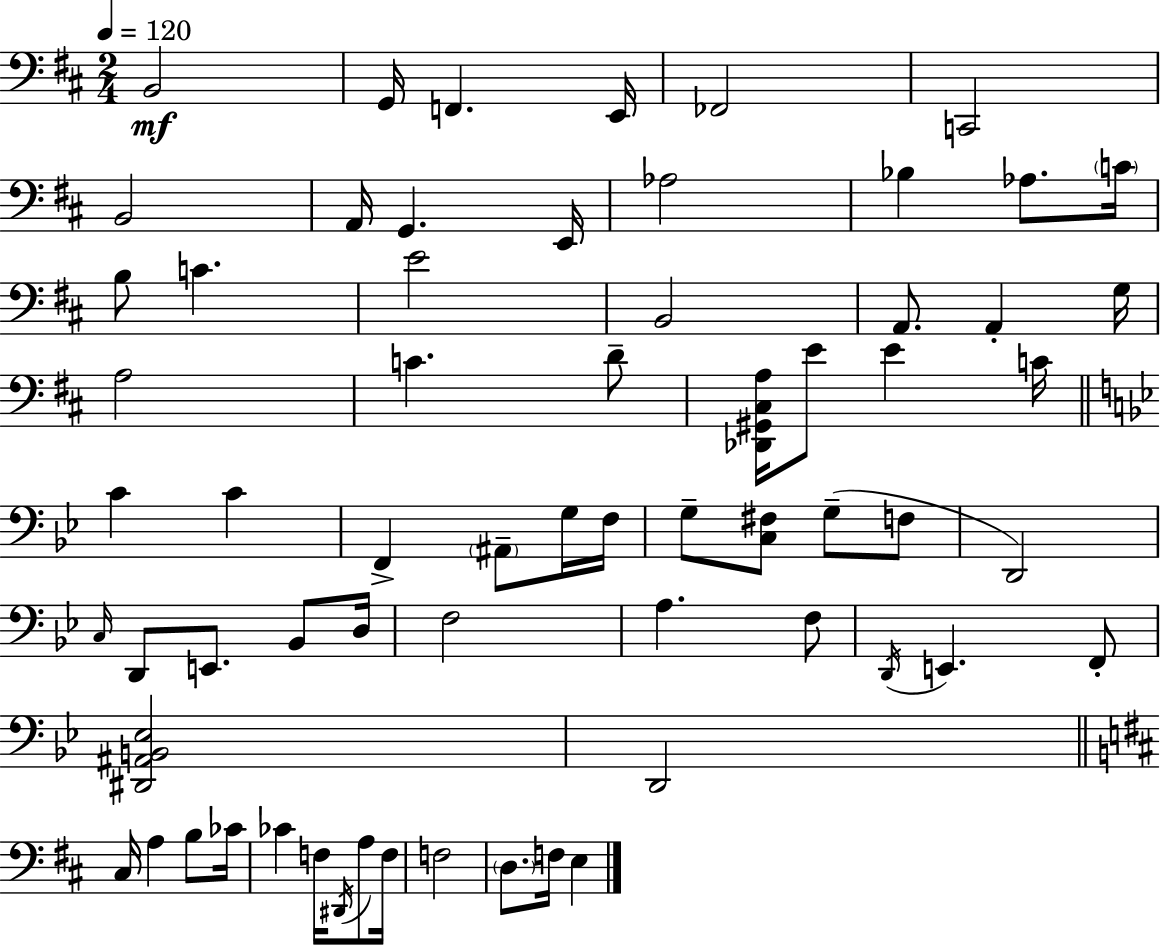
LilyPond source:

{
  \clef bass
  \numericTimeSignature
  \time 2/4
  \key d \major
  \tempo 4 = 120
  b,2\mf | g,16 f,4. e,16 | fes,2 | c,2 | \break b,2 | a,16 g,4. e,16 | aes2 | bes4 aes8. \parenthesize c'16 | \break b8 c'4. | e'2 | b,2 | a,8. a,4-. g16 | \break a2 | c'4. d'8-- | <des, gis, cis a>16 e'8 e'4 c'16 | \bar "||" \break \key bes \major c'4 c'4 | f,4-> \parenthesize ais,8-- g16 f16 | g8-- <c fis>8 g8--( f8 | d,2) | \break \grace { c16 } d,8 e,8. bes,8 d16 | f2 | a4. f8 | \acciaccatura { d,16 } e,4. f,8-. | \break <dis, ais, b, ees>2 | d,2 | \bar "||" \break \key d \major cis16 a4 b8 ces'16 | ces'4 f16 \acciaccatura { dis,16 } a8 f16 | f2 | \parenthesize d8. f16 e4 | \break \bar "|."
}